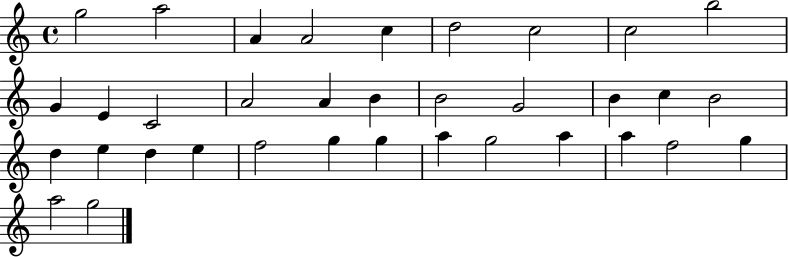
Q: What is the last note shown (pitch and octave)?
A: G5